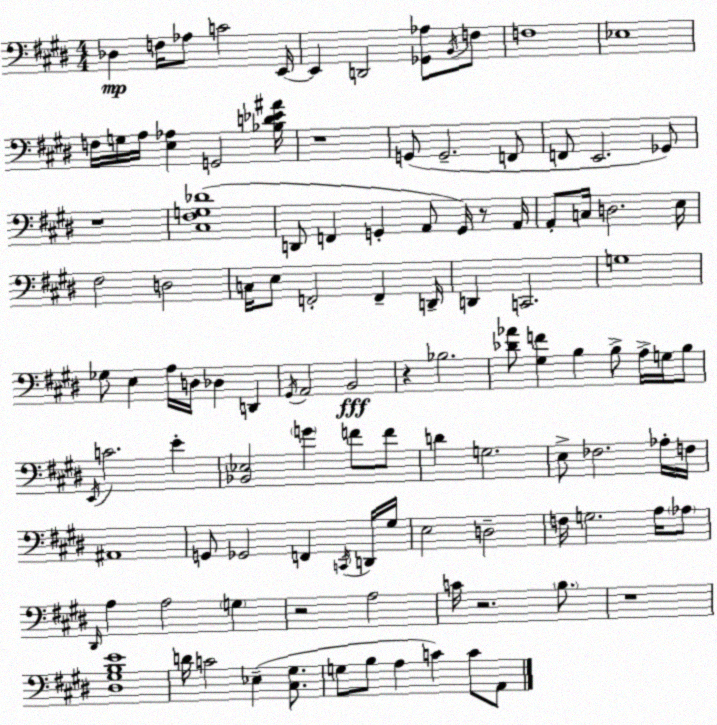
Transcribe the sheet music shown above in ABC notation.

X:1
T:
M:4/4
L:1/8
K:E clef=bass
!mp!_D,2 =F,/2 _A, =C4 E,,/2- | E,,2 =D,,4 [_G,,_A,] {/B,,/2} =F, | =F,8 | _E,8 |
=F,/2 =G,/2 A,/2 [E,_A,]2 =G,,4 [_B,=D_E^A]/2 | z8 | (=G,, !tenuto!=G,,6 =F,, | =F,, E,,6 _G,,) |
z8 | ([C,F,=G,_D]8 | =D,, =F,,2 .=G,,2 A,, =G,,/2) z A,,/2 | .A,, =C,/2 =D,6 E,/2 |
F,4 =D,4 | =C,/2 E, .=F,,4 !tenuto!=F,,2 !tenuto!=D,,/2 | =D,,2 =C,,6 | =G,8 |
_G, E,2 A,/2 =D,/2 _D,2 =D,,2 | {/G,,/2} A,,4 !fff!B,,4 | z2 _B,6 | [_D_A] [G,=F]2 B,2 !accent!B, !accent!=A,/2 =G,/2 B, |
{/E,,/2} =C6 .E2 | [_B,,_E,]4 =G2 =F =F | =D2 =G,6 | !accent!E, _F,6 ._A,/2 =F,/2 |
^A,,8 | =G,, _G,,4 =F,,2 {/=C,,/2} =D,,/2 ^G,/2 | E,4 !tenuto!=D,4 | =F,/2 =G,6 A,/2 _A, |
{D,,/2} A,2 A,4 =G,2 | z4 A,4 | =C/2 z6 B,3/2 | z8 |
[D,G,B,E]8 | =D/2 =C4 (!tenuto!_E,2 [^C,G,]3/2 | =G, B, A,2 =C2) =C A,, |]